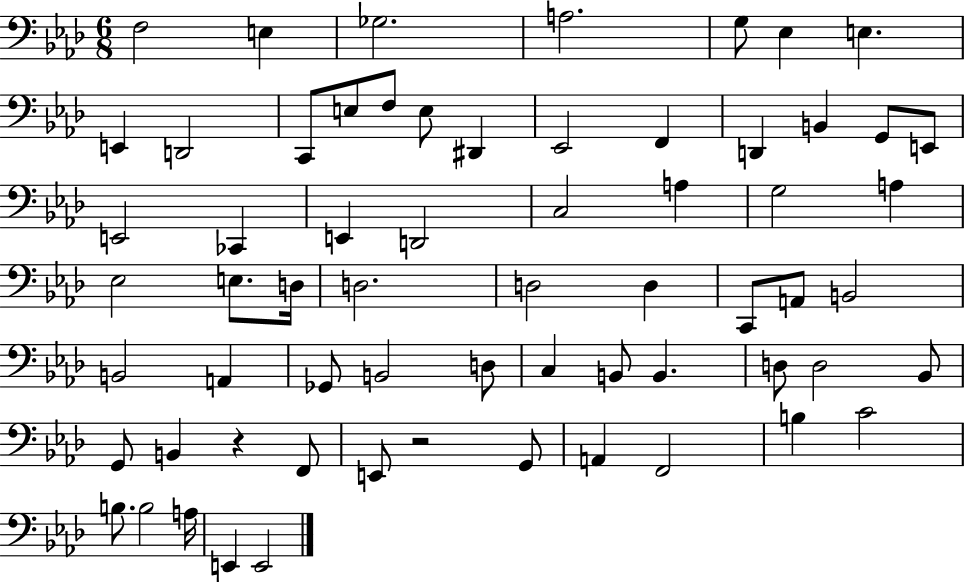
{
  \clef bass
  \numericTimeSignature
  \time 6/8
  \key aes \major
  f2 e4 | ges2. | a2. | g8 ees4 e4. | \break e,4 d,2 | c,8 e8 f8 e8 dis,4 | ees,2 f,4 | d,4 b,4 g,8 e,8 | \break e,2 ces,4 | e,4 d,2 | c2 a4 | g2 a4 | \break ees2 e8. d16 | d2. | d2 d4 | c,8 a,8 b,2 | \break b,2 a,4 | ges,8 b,2 d8 | c4 b,8 b,4. | d8 d2 bes,8 | \break g,8 b,4 r4 f,8 | e,8 r2 g,8 | a,4 f,2 | b4 c'2 | \break b8. b2 a16 | e,4 e,2 | \bar "|."
}